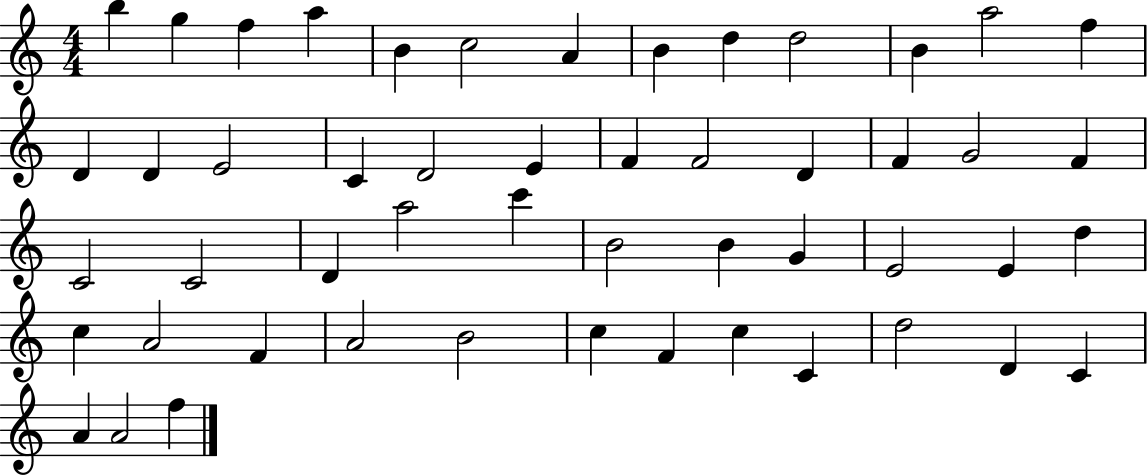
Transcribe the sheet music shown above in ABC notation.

X:1
T:
M:4/4
L:1/8
K:C
b2 g2 f2 a2 | B2 c4 A2 | B2 d2 d4 | B2 a4 f2 |
D2 D2 E4 | C2 D4 E2 | F2 F4 D2 | F2 G4 F2 |
C4 C4 | D2 a4 c'2 | B4 B2 G2 | E4 E2 d2 |
c2 A4 F2 | A4 B4 | c2 F2 c2 C2 | d4 D2 C2 |
A2 A4 f2 |]